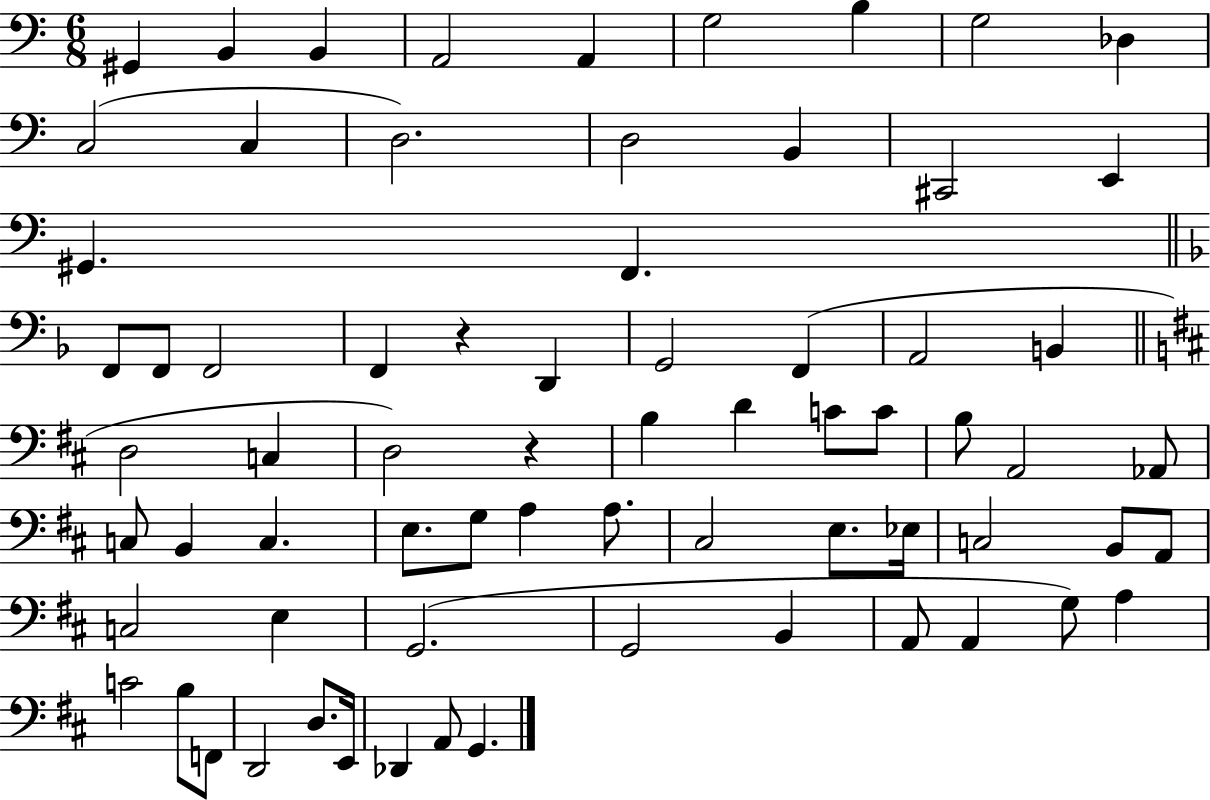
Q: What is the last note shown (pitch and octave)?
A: G2